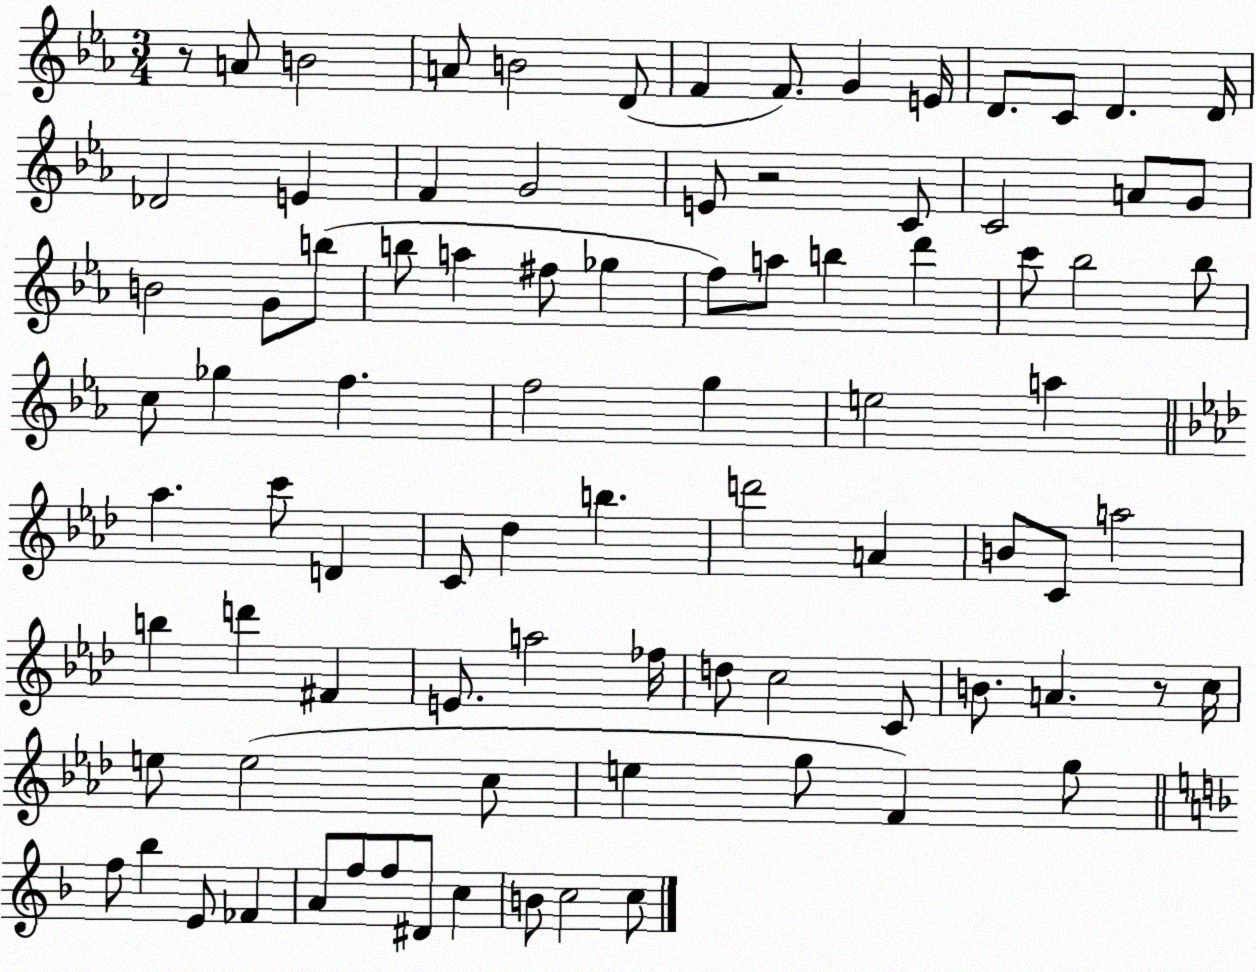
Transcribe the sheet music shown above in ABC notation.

X:1
T:
M:3/4
L:1/8
K:Eb
z =A =B4 | =A =B4 (D | F2 F3/2) G2 =E/2 | D3/2 C D3 D/2 |
_D4 =E2 | F2 G4 | =E z4 C | C4 =A G |
=B4 G (=b | =b =a2 ^f _g2 | f) =a =b2 d'2 | c' b4 b |
c _g2 f3 | f4 g2 | =e4 =a2 ||
K:Ab
a3 c' =D2 | C d2 =b3 | =d'4 =A2 | =B C =a4 |
=b2 =d'2 ^F2 | =E3/2 =a4 _f/2 | =d c4 C | =B3/2 =A3 z c/2 |
=e (=e4 c | =e2 g F2) g ||
K:Dm
f b2 E _F2 | A f f ^D c2 | =B c4 c |]